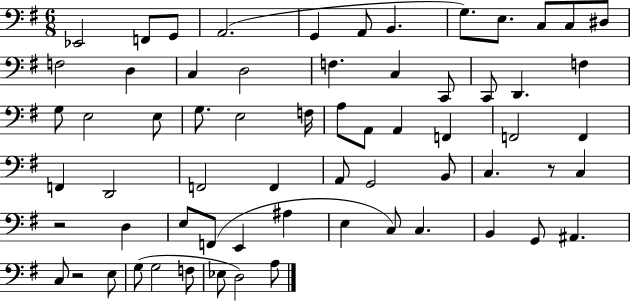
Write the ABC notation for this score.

X:1
T:
M:6/8
L:1/8
K:G clef=bass
_E,,4 =F,, G,, | (A,,6 | G,,2 A,, B,,3 | G,3/2) E,3/2 C, C, ^D, |
=F,4 D,2 | C,2 D,4 | =F,3 C,2 C,, | C,, D,,3 =F,2 |
G, E,4 E, | G,3/2 E,4 =F,/2 | A, A,, A,,2 =F,,2 | =F,,4 =F,,2 |
=F,,2 D,,4 | =F,,4 =F,,2 | A,, G,,4 B,, | C,3 z C,2 |
z4 D,2 | E, (=F,, E,,2 ^A,2 | E,2 C,) C,3 | B,,2 G,, ^A,,3 |
C, z4 E, | (G, G,4 =F, | _E, D,4) A, |]